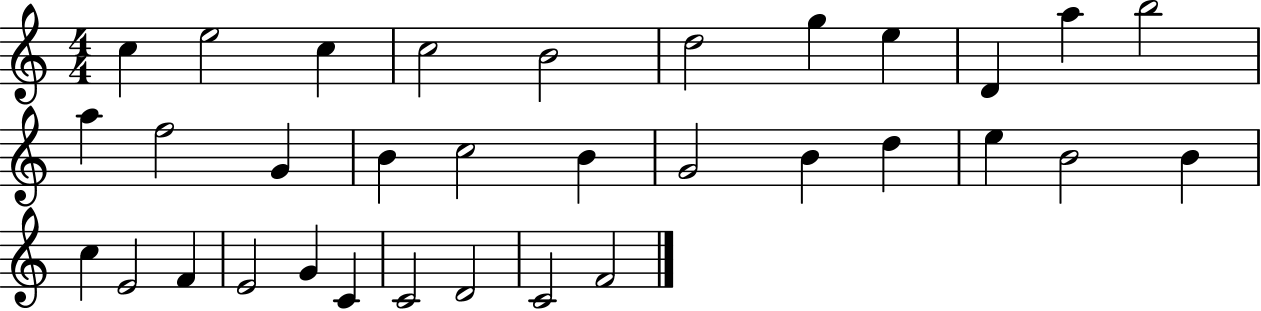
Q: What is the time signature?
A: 4/4